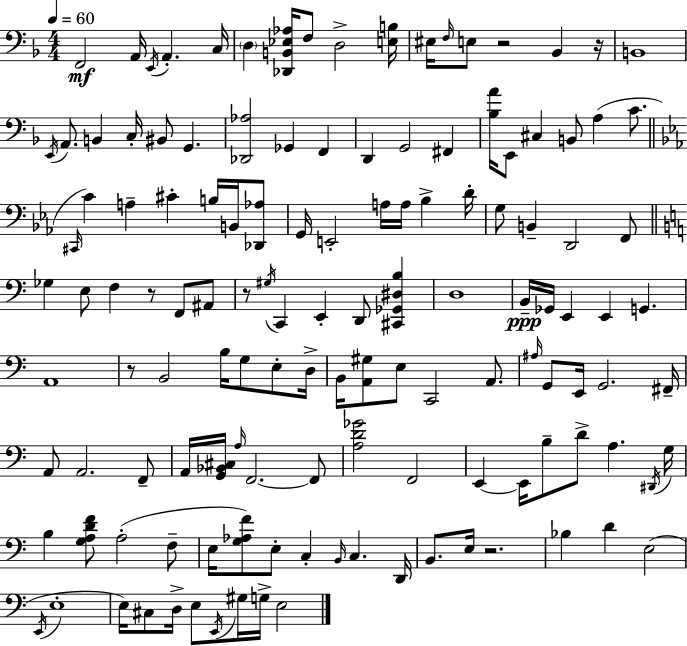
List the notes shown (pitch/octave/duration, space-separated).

F2/h A2/s {E2/s} A2/q. C3/s D3/q [Db2,B2,Eb3,Ab3]/s F3/e D3/h [E3,B3]/s E#3/s {F3/s} E3/e R/h Bb2/q R/s B2/w {E2/s} A2/e. B2/q C3/s B#2/e G2/q. [Db2,Ab3]/h Gb2/q F2/q D2/q G2/h F#2/q [Bb3,A4]/s E2/e C#3/q B2/e A3/q C4/e. {C#2/s} C4/q A3/q C#4/q B3/s B2/s [Db2,Ab3]/e G2/s E2/h A3/s A3/s Bb3/q D4/s G3/e B2/q D2/h F2/e Gb3/q E3/e F3/q R/e F2/e A#2/e R/e {G#3/s} C2/q E2/q D2/e [C#2,Gb2,D#3,B3]/q D3/w B2/s Gb2/s E2/q E2/q G2/q. A2/w R/e B2/h B3/s G3/e E3/e D3/s B2/s [A2,G#3]/e E3/e C2/h A2/e. {A#3/s} G2/e E2/s G2/h. F#2/s A2/e A2/h. F2/e A2/s [G2,Bb2,C#3]/s {A3/s} F2/h. F2/e [A3,D4,Gb4]/h F2/h E2/q E2/s B3/e D4/e A3/q. {D#2/s} G3/s B3/q [G3,A3,D4,F4]/e A3/h F3/e E3/s [G3,Ab3,F4]/e E3/e C3/q {B2/s} C3/q. D2/s B2/e. E3/s R/h. Bb3/q D4/q E3/h {E2/s} E3/w E3/s C#3/e D3/s E3/e {E2/s} G#3/s G3/s E3/h